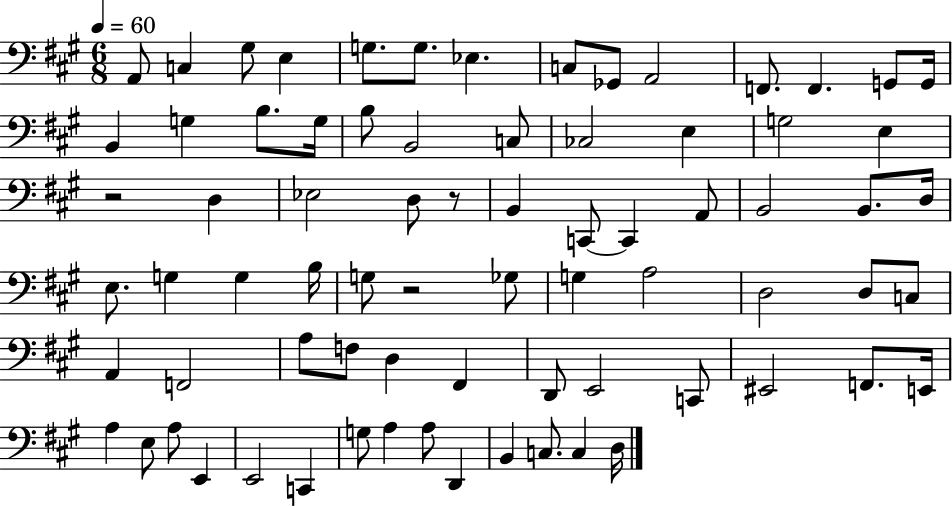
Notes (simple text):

A2/e C3/q G#3/e E3/q G3/e. G3/e. Eb3/q. C3/e Gb2/e A2/h F2/e. F2/q. G2/e G2/s B2/q G3/q B3/e. G3/s B3/e B2/h C3/e Cb3/h E3/q G3/h E3/q R/h D3/q Eb3/h D3/e R/e B2/q C2/e C2/q A2/e B2/h B2/e. D3/s E3/e. G3/q G3/q B3/s G3/e R/h Gb3/e G3/q A3/h D3/h D3/e C3/e A2/q F2/h A3/e F3/e D3/q F#2/q D2/e E2/h C2/e E#2/h F2/e. E2/s A3/q E3/e A3/e E2/q E2/h C2/q G3/e A3/q A3/e D2/q B2/q C3/e. C3/q D3/s